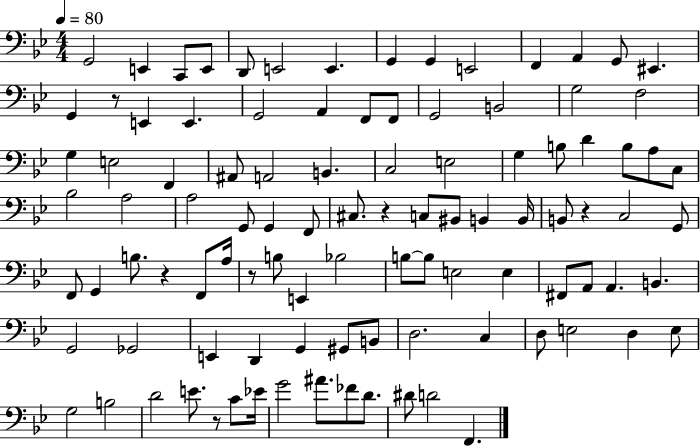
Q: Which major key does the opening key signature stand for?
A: Bb major